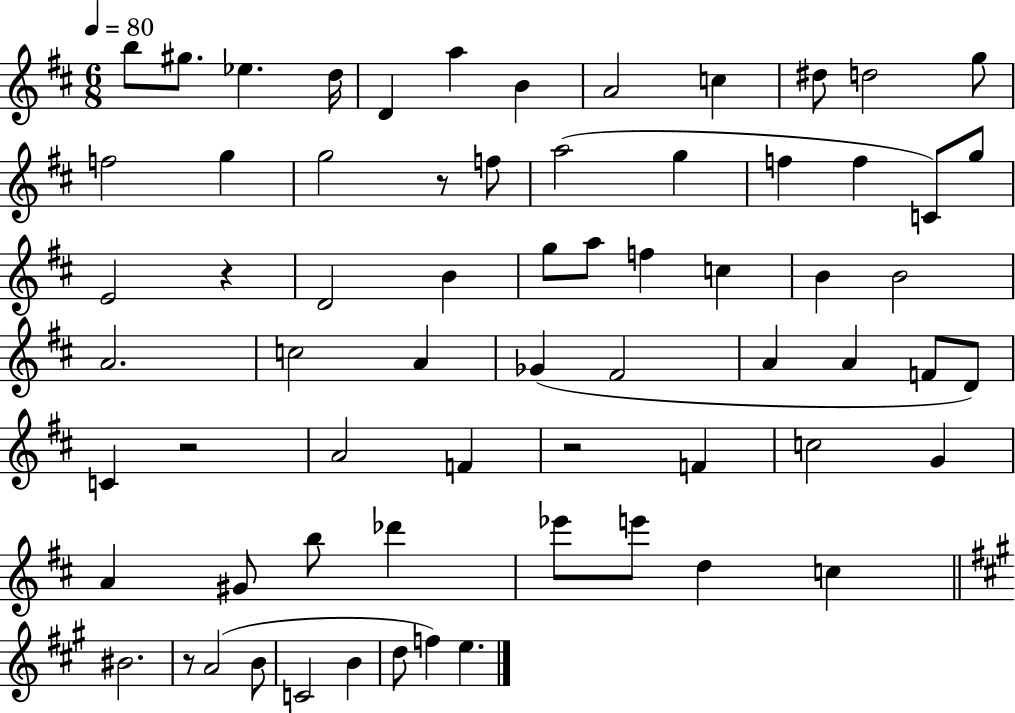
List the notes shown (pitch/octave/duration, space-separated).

B5/e G#5/e. Eb5/q. D5/s D4/q A5/q B4/q A4/h C5/q D#5/e D5/h G5/e F5/h G5/q G5/h R/e F5/e A5/h G5/q F5/q F5/q C4/e G5/e E4/h R/q D4/h B4/q G5/e A5/e F5/q C5/q B4/q B4/h A4/h. C5/h A4/q Gb4/q F#4/h A4/q A4/q F4/e D4/e C4/q R/h A4/h F4/q R/h F4/q C5/h G4/q A4/q G#4/e B5/e Db6/q Eb6/e E6/e D5/q C5/q B#4/h. R/e A4/h B4/e C4/h B4/q D5/e F5/q E5/q.